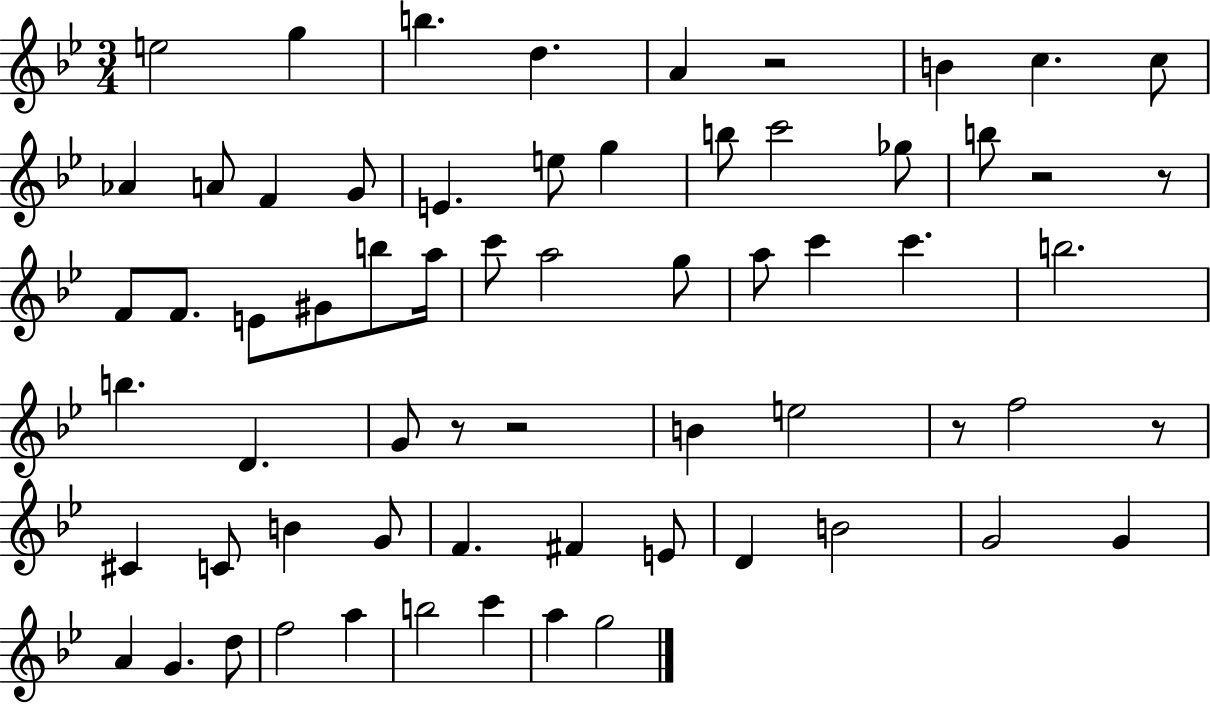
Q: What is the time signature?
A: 3/4